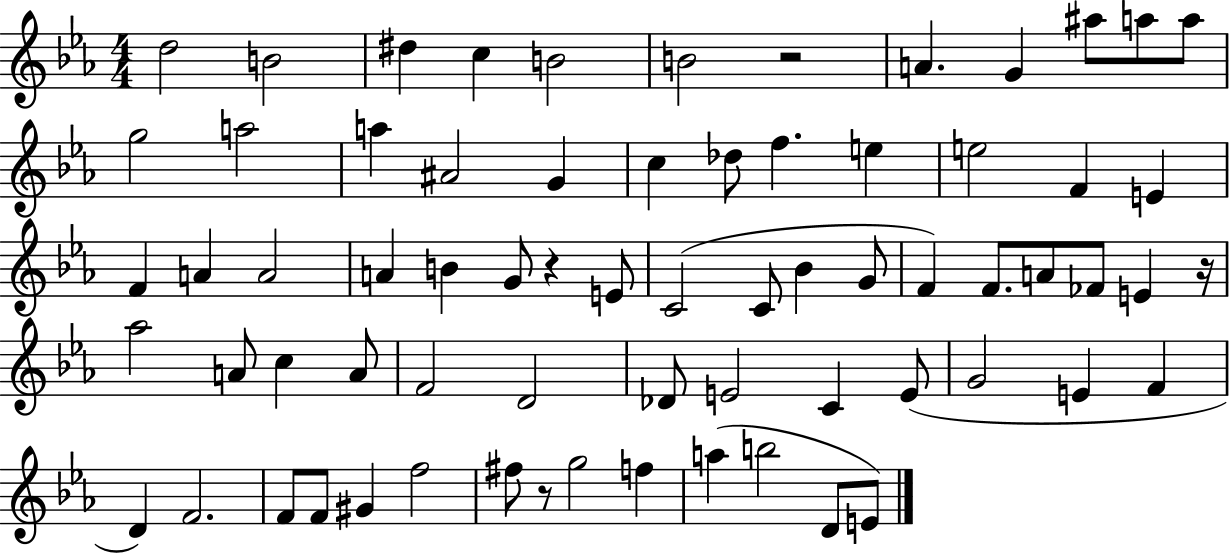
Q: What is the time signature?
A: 4/4